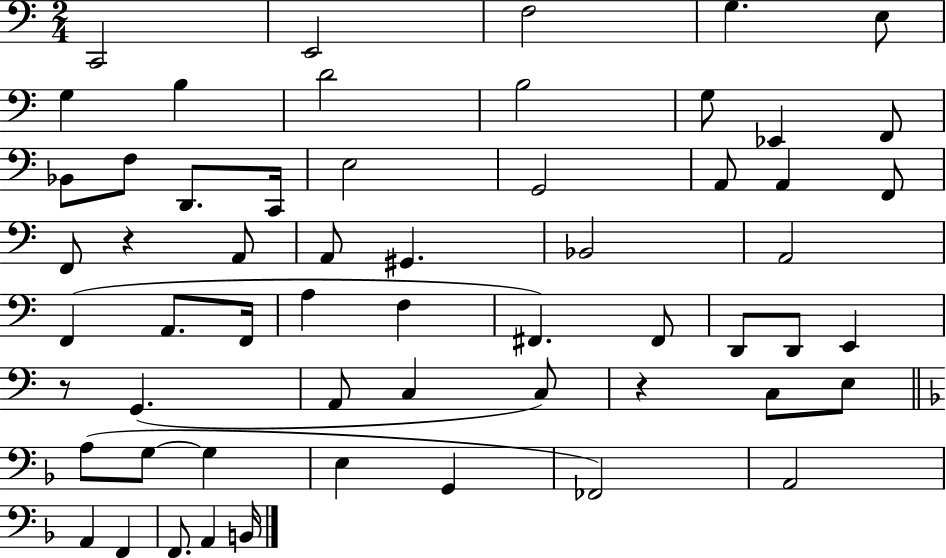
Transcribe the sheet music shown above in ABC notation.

X:1
T:
M:2/4
L:1/8
K:C clef=bass
C,,4 | E,,4 | F,4 | G,3 E, |
G,2 B,2 | D4 | B,4 | G, _E,,2 F,, |
_B,, F, D,,3/2 C,,/2 | E,4 | G,,4 | A,, A,,2 F,, |
F,, z2 A,, | A,, ^G,,3 | _B,,4 | A,,4 |
(F,,2 A,,3/2 F,,/2 | A,2 F,2 | ^F,,3) ^F,, | D,, D,, E,,2 |
z (G,,3 | A,, C,2 C,) | z2 C, E, ||
K:Dm clef=bass
(A, G,- G,2 | E,2 G,,2 | _F,,4) | A,,4 |
A,,2 F,,2 | F,,3/2 A,,2 =B,,/2 |]